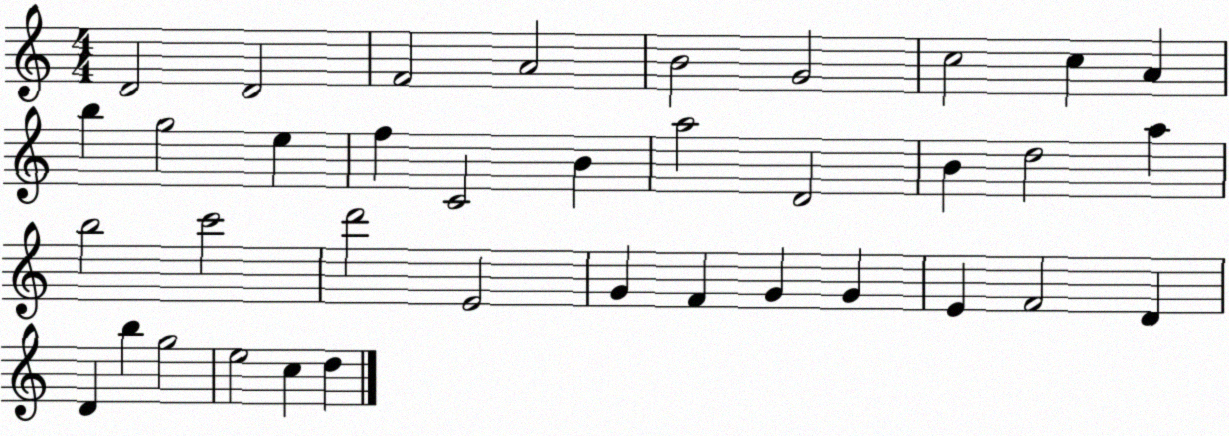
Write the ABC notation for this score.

X:1
T:
M:4/4
L:1/8
K:C
D4 D4 | F4 A4 | B4 G4 | c4 c2 A2 |
b2 g4 e2 | f2 C4 B2 | a4 D4 | B2 d4 a2 |
b4 c'4 | d'4 E4 | G2 F2 G2 G2 | E2 F4 D2 |
D2 b2 g4 | e4 c2 d2 |]